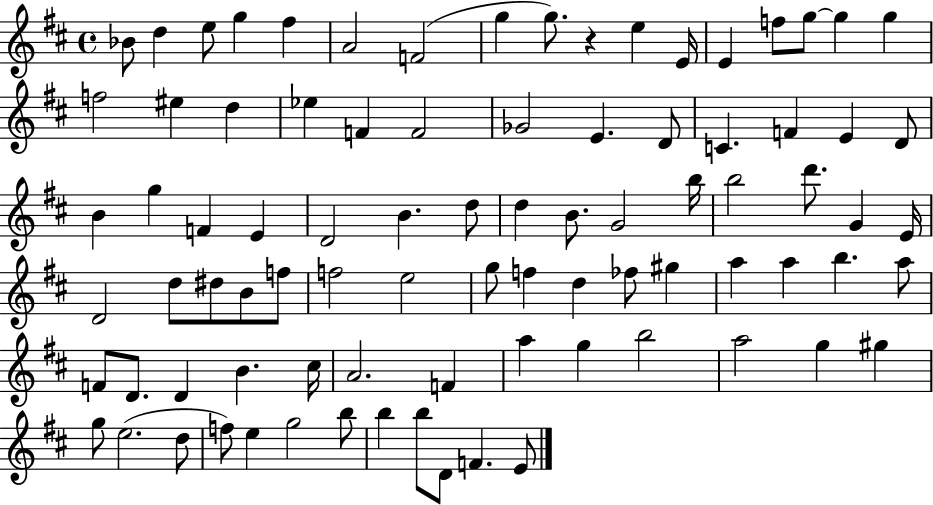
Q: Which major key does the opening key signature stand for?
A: D major